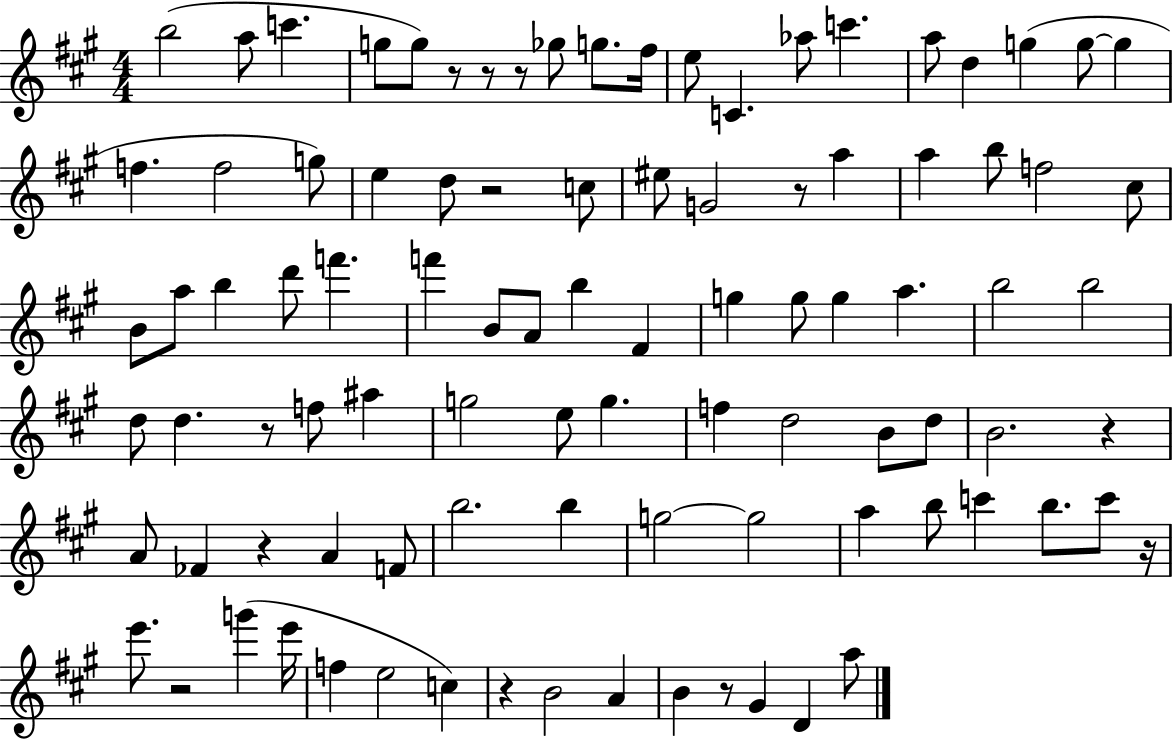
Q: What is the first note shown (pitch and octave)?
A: B5